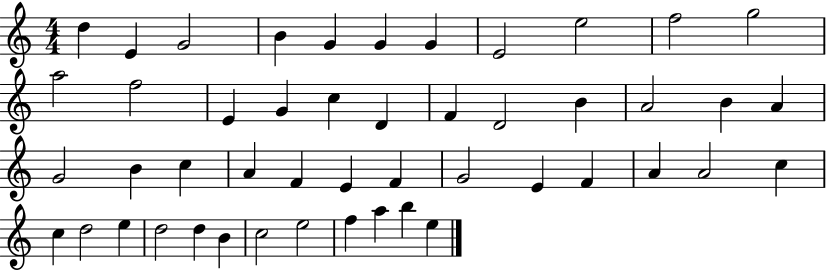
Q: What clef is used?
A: treble